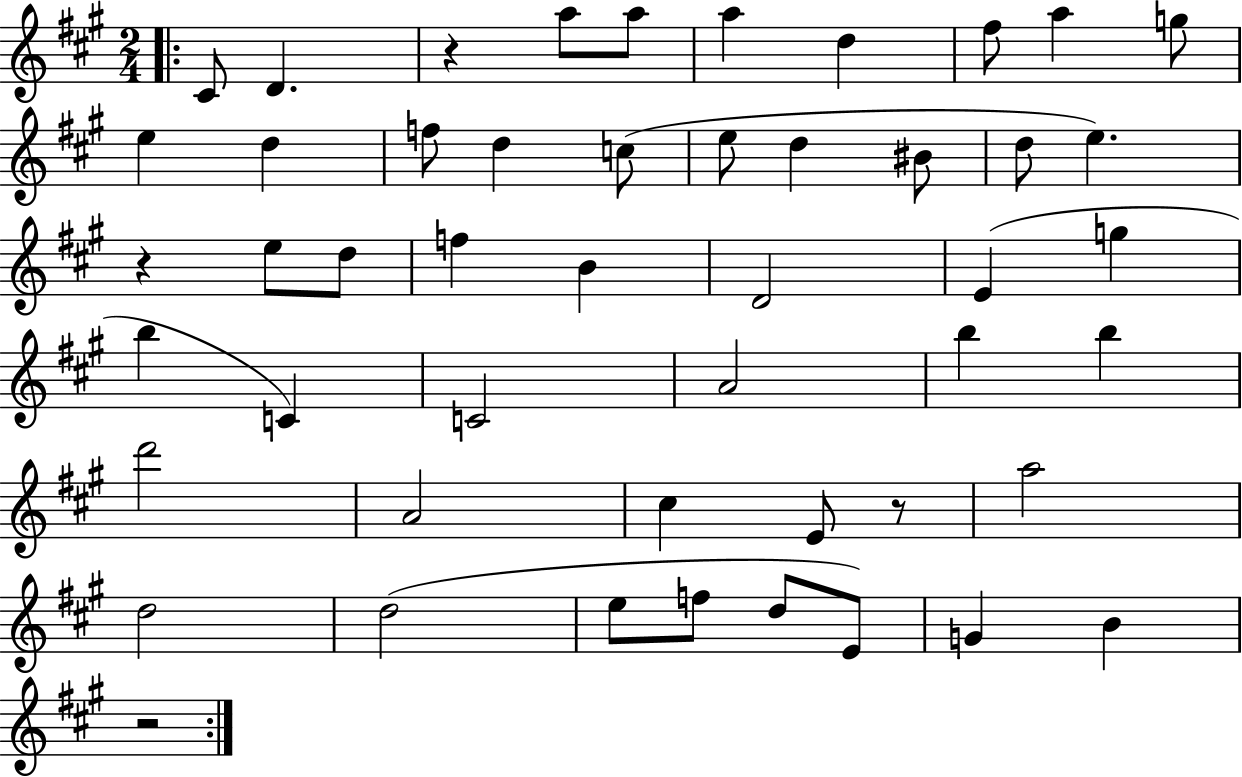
X:1
T:
M:2/4
L:1/8
K:A
|: C D3 | z2 a a | a2 d2 | f a2 =g |
e2 d2 | =f d2 (=c | e d2 ^B | d e3) |
z2 e d | =f2 B2 | D4 | (E2 =g2 |
b2 =C2) | =C4 | A4 | b2 b2 |
d'4 | A4 | c2 E z | a4 |
d4 | (d4 | e =f d E) | =G2 B2 |
z4 :|